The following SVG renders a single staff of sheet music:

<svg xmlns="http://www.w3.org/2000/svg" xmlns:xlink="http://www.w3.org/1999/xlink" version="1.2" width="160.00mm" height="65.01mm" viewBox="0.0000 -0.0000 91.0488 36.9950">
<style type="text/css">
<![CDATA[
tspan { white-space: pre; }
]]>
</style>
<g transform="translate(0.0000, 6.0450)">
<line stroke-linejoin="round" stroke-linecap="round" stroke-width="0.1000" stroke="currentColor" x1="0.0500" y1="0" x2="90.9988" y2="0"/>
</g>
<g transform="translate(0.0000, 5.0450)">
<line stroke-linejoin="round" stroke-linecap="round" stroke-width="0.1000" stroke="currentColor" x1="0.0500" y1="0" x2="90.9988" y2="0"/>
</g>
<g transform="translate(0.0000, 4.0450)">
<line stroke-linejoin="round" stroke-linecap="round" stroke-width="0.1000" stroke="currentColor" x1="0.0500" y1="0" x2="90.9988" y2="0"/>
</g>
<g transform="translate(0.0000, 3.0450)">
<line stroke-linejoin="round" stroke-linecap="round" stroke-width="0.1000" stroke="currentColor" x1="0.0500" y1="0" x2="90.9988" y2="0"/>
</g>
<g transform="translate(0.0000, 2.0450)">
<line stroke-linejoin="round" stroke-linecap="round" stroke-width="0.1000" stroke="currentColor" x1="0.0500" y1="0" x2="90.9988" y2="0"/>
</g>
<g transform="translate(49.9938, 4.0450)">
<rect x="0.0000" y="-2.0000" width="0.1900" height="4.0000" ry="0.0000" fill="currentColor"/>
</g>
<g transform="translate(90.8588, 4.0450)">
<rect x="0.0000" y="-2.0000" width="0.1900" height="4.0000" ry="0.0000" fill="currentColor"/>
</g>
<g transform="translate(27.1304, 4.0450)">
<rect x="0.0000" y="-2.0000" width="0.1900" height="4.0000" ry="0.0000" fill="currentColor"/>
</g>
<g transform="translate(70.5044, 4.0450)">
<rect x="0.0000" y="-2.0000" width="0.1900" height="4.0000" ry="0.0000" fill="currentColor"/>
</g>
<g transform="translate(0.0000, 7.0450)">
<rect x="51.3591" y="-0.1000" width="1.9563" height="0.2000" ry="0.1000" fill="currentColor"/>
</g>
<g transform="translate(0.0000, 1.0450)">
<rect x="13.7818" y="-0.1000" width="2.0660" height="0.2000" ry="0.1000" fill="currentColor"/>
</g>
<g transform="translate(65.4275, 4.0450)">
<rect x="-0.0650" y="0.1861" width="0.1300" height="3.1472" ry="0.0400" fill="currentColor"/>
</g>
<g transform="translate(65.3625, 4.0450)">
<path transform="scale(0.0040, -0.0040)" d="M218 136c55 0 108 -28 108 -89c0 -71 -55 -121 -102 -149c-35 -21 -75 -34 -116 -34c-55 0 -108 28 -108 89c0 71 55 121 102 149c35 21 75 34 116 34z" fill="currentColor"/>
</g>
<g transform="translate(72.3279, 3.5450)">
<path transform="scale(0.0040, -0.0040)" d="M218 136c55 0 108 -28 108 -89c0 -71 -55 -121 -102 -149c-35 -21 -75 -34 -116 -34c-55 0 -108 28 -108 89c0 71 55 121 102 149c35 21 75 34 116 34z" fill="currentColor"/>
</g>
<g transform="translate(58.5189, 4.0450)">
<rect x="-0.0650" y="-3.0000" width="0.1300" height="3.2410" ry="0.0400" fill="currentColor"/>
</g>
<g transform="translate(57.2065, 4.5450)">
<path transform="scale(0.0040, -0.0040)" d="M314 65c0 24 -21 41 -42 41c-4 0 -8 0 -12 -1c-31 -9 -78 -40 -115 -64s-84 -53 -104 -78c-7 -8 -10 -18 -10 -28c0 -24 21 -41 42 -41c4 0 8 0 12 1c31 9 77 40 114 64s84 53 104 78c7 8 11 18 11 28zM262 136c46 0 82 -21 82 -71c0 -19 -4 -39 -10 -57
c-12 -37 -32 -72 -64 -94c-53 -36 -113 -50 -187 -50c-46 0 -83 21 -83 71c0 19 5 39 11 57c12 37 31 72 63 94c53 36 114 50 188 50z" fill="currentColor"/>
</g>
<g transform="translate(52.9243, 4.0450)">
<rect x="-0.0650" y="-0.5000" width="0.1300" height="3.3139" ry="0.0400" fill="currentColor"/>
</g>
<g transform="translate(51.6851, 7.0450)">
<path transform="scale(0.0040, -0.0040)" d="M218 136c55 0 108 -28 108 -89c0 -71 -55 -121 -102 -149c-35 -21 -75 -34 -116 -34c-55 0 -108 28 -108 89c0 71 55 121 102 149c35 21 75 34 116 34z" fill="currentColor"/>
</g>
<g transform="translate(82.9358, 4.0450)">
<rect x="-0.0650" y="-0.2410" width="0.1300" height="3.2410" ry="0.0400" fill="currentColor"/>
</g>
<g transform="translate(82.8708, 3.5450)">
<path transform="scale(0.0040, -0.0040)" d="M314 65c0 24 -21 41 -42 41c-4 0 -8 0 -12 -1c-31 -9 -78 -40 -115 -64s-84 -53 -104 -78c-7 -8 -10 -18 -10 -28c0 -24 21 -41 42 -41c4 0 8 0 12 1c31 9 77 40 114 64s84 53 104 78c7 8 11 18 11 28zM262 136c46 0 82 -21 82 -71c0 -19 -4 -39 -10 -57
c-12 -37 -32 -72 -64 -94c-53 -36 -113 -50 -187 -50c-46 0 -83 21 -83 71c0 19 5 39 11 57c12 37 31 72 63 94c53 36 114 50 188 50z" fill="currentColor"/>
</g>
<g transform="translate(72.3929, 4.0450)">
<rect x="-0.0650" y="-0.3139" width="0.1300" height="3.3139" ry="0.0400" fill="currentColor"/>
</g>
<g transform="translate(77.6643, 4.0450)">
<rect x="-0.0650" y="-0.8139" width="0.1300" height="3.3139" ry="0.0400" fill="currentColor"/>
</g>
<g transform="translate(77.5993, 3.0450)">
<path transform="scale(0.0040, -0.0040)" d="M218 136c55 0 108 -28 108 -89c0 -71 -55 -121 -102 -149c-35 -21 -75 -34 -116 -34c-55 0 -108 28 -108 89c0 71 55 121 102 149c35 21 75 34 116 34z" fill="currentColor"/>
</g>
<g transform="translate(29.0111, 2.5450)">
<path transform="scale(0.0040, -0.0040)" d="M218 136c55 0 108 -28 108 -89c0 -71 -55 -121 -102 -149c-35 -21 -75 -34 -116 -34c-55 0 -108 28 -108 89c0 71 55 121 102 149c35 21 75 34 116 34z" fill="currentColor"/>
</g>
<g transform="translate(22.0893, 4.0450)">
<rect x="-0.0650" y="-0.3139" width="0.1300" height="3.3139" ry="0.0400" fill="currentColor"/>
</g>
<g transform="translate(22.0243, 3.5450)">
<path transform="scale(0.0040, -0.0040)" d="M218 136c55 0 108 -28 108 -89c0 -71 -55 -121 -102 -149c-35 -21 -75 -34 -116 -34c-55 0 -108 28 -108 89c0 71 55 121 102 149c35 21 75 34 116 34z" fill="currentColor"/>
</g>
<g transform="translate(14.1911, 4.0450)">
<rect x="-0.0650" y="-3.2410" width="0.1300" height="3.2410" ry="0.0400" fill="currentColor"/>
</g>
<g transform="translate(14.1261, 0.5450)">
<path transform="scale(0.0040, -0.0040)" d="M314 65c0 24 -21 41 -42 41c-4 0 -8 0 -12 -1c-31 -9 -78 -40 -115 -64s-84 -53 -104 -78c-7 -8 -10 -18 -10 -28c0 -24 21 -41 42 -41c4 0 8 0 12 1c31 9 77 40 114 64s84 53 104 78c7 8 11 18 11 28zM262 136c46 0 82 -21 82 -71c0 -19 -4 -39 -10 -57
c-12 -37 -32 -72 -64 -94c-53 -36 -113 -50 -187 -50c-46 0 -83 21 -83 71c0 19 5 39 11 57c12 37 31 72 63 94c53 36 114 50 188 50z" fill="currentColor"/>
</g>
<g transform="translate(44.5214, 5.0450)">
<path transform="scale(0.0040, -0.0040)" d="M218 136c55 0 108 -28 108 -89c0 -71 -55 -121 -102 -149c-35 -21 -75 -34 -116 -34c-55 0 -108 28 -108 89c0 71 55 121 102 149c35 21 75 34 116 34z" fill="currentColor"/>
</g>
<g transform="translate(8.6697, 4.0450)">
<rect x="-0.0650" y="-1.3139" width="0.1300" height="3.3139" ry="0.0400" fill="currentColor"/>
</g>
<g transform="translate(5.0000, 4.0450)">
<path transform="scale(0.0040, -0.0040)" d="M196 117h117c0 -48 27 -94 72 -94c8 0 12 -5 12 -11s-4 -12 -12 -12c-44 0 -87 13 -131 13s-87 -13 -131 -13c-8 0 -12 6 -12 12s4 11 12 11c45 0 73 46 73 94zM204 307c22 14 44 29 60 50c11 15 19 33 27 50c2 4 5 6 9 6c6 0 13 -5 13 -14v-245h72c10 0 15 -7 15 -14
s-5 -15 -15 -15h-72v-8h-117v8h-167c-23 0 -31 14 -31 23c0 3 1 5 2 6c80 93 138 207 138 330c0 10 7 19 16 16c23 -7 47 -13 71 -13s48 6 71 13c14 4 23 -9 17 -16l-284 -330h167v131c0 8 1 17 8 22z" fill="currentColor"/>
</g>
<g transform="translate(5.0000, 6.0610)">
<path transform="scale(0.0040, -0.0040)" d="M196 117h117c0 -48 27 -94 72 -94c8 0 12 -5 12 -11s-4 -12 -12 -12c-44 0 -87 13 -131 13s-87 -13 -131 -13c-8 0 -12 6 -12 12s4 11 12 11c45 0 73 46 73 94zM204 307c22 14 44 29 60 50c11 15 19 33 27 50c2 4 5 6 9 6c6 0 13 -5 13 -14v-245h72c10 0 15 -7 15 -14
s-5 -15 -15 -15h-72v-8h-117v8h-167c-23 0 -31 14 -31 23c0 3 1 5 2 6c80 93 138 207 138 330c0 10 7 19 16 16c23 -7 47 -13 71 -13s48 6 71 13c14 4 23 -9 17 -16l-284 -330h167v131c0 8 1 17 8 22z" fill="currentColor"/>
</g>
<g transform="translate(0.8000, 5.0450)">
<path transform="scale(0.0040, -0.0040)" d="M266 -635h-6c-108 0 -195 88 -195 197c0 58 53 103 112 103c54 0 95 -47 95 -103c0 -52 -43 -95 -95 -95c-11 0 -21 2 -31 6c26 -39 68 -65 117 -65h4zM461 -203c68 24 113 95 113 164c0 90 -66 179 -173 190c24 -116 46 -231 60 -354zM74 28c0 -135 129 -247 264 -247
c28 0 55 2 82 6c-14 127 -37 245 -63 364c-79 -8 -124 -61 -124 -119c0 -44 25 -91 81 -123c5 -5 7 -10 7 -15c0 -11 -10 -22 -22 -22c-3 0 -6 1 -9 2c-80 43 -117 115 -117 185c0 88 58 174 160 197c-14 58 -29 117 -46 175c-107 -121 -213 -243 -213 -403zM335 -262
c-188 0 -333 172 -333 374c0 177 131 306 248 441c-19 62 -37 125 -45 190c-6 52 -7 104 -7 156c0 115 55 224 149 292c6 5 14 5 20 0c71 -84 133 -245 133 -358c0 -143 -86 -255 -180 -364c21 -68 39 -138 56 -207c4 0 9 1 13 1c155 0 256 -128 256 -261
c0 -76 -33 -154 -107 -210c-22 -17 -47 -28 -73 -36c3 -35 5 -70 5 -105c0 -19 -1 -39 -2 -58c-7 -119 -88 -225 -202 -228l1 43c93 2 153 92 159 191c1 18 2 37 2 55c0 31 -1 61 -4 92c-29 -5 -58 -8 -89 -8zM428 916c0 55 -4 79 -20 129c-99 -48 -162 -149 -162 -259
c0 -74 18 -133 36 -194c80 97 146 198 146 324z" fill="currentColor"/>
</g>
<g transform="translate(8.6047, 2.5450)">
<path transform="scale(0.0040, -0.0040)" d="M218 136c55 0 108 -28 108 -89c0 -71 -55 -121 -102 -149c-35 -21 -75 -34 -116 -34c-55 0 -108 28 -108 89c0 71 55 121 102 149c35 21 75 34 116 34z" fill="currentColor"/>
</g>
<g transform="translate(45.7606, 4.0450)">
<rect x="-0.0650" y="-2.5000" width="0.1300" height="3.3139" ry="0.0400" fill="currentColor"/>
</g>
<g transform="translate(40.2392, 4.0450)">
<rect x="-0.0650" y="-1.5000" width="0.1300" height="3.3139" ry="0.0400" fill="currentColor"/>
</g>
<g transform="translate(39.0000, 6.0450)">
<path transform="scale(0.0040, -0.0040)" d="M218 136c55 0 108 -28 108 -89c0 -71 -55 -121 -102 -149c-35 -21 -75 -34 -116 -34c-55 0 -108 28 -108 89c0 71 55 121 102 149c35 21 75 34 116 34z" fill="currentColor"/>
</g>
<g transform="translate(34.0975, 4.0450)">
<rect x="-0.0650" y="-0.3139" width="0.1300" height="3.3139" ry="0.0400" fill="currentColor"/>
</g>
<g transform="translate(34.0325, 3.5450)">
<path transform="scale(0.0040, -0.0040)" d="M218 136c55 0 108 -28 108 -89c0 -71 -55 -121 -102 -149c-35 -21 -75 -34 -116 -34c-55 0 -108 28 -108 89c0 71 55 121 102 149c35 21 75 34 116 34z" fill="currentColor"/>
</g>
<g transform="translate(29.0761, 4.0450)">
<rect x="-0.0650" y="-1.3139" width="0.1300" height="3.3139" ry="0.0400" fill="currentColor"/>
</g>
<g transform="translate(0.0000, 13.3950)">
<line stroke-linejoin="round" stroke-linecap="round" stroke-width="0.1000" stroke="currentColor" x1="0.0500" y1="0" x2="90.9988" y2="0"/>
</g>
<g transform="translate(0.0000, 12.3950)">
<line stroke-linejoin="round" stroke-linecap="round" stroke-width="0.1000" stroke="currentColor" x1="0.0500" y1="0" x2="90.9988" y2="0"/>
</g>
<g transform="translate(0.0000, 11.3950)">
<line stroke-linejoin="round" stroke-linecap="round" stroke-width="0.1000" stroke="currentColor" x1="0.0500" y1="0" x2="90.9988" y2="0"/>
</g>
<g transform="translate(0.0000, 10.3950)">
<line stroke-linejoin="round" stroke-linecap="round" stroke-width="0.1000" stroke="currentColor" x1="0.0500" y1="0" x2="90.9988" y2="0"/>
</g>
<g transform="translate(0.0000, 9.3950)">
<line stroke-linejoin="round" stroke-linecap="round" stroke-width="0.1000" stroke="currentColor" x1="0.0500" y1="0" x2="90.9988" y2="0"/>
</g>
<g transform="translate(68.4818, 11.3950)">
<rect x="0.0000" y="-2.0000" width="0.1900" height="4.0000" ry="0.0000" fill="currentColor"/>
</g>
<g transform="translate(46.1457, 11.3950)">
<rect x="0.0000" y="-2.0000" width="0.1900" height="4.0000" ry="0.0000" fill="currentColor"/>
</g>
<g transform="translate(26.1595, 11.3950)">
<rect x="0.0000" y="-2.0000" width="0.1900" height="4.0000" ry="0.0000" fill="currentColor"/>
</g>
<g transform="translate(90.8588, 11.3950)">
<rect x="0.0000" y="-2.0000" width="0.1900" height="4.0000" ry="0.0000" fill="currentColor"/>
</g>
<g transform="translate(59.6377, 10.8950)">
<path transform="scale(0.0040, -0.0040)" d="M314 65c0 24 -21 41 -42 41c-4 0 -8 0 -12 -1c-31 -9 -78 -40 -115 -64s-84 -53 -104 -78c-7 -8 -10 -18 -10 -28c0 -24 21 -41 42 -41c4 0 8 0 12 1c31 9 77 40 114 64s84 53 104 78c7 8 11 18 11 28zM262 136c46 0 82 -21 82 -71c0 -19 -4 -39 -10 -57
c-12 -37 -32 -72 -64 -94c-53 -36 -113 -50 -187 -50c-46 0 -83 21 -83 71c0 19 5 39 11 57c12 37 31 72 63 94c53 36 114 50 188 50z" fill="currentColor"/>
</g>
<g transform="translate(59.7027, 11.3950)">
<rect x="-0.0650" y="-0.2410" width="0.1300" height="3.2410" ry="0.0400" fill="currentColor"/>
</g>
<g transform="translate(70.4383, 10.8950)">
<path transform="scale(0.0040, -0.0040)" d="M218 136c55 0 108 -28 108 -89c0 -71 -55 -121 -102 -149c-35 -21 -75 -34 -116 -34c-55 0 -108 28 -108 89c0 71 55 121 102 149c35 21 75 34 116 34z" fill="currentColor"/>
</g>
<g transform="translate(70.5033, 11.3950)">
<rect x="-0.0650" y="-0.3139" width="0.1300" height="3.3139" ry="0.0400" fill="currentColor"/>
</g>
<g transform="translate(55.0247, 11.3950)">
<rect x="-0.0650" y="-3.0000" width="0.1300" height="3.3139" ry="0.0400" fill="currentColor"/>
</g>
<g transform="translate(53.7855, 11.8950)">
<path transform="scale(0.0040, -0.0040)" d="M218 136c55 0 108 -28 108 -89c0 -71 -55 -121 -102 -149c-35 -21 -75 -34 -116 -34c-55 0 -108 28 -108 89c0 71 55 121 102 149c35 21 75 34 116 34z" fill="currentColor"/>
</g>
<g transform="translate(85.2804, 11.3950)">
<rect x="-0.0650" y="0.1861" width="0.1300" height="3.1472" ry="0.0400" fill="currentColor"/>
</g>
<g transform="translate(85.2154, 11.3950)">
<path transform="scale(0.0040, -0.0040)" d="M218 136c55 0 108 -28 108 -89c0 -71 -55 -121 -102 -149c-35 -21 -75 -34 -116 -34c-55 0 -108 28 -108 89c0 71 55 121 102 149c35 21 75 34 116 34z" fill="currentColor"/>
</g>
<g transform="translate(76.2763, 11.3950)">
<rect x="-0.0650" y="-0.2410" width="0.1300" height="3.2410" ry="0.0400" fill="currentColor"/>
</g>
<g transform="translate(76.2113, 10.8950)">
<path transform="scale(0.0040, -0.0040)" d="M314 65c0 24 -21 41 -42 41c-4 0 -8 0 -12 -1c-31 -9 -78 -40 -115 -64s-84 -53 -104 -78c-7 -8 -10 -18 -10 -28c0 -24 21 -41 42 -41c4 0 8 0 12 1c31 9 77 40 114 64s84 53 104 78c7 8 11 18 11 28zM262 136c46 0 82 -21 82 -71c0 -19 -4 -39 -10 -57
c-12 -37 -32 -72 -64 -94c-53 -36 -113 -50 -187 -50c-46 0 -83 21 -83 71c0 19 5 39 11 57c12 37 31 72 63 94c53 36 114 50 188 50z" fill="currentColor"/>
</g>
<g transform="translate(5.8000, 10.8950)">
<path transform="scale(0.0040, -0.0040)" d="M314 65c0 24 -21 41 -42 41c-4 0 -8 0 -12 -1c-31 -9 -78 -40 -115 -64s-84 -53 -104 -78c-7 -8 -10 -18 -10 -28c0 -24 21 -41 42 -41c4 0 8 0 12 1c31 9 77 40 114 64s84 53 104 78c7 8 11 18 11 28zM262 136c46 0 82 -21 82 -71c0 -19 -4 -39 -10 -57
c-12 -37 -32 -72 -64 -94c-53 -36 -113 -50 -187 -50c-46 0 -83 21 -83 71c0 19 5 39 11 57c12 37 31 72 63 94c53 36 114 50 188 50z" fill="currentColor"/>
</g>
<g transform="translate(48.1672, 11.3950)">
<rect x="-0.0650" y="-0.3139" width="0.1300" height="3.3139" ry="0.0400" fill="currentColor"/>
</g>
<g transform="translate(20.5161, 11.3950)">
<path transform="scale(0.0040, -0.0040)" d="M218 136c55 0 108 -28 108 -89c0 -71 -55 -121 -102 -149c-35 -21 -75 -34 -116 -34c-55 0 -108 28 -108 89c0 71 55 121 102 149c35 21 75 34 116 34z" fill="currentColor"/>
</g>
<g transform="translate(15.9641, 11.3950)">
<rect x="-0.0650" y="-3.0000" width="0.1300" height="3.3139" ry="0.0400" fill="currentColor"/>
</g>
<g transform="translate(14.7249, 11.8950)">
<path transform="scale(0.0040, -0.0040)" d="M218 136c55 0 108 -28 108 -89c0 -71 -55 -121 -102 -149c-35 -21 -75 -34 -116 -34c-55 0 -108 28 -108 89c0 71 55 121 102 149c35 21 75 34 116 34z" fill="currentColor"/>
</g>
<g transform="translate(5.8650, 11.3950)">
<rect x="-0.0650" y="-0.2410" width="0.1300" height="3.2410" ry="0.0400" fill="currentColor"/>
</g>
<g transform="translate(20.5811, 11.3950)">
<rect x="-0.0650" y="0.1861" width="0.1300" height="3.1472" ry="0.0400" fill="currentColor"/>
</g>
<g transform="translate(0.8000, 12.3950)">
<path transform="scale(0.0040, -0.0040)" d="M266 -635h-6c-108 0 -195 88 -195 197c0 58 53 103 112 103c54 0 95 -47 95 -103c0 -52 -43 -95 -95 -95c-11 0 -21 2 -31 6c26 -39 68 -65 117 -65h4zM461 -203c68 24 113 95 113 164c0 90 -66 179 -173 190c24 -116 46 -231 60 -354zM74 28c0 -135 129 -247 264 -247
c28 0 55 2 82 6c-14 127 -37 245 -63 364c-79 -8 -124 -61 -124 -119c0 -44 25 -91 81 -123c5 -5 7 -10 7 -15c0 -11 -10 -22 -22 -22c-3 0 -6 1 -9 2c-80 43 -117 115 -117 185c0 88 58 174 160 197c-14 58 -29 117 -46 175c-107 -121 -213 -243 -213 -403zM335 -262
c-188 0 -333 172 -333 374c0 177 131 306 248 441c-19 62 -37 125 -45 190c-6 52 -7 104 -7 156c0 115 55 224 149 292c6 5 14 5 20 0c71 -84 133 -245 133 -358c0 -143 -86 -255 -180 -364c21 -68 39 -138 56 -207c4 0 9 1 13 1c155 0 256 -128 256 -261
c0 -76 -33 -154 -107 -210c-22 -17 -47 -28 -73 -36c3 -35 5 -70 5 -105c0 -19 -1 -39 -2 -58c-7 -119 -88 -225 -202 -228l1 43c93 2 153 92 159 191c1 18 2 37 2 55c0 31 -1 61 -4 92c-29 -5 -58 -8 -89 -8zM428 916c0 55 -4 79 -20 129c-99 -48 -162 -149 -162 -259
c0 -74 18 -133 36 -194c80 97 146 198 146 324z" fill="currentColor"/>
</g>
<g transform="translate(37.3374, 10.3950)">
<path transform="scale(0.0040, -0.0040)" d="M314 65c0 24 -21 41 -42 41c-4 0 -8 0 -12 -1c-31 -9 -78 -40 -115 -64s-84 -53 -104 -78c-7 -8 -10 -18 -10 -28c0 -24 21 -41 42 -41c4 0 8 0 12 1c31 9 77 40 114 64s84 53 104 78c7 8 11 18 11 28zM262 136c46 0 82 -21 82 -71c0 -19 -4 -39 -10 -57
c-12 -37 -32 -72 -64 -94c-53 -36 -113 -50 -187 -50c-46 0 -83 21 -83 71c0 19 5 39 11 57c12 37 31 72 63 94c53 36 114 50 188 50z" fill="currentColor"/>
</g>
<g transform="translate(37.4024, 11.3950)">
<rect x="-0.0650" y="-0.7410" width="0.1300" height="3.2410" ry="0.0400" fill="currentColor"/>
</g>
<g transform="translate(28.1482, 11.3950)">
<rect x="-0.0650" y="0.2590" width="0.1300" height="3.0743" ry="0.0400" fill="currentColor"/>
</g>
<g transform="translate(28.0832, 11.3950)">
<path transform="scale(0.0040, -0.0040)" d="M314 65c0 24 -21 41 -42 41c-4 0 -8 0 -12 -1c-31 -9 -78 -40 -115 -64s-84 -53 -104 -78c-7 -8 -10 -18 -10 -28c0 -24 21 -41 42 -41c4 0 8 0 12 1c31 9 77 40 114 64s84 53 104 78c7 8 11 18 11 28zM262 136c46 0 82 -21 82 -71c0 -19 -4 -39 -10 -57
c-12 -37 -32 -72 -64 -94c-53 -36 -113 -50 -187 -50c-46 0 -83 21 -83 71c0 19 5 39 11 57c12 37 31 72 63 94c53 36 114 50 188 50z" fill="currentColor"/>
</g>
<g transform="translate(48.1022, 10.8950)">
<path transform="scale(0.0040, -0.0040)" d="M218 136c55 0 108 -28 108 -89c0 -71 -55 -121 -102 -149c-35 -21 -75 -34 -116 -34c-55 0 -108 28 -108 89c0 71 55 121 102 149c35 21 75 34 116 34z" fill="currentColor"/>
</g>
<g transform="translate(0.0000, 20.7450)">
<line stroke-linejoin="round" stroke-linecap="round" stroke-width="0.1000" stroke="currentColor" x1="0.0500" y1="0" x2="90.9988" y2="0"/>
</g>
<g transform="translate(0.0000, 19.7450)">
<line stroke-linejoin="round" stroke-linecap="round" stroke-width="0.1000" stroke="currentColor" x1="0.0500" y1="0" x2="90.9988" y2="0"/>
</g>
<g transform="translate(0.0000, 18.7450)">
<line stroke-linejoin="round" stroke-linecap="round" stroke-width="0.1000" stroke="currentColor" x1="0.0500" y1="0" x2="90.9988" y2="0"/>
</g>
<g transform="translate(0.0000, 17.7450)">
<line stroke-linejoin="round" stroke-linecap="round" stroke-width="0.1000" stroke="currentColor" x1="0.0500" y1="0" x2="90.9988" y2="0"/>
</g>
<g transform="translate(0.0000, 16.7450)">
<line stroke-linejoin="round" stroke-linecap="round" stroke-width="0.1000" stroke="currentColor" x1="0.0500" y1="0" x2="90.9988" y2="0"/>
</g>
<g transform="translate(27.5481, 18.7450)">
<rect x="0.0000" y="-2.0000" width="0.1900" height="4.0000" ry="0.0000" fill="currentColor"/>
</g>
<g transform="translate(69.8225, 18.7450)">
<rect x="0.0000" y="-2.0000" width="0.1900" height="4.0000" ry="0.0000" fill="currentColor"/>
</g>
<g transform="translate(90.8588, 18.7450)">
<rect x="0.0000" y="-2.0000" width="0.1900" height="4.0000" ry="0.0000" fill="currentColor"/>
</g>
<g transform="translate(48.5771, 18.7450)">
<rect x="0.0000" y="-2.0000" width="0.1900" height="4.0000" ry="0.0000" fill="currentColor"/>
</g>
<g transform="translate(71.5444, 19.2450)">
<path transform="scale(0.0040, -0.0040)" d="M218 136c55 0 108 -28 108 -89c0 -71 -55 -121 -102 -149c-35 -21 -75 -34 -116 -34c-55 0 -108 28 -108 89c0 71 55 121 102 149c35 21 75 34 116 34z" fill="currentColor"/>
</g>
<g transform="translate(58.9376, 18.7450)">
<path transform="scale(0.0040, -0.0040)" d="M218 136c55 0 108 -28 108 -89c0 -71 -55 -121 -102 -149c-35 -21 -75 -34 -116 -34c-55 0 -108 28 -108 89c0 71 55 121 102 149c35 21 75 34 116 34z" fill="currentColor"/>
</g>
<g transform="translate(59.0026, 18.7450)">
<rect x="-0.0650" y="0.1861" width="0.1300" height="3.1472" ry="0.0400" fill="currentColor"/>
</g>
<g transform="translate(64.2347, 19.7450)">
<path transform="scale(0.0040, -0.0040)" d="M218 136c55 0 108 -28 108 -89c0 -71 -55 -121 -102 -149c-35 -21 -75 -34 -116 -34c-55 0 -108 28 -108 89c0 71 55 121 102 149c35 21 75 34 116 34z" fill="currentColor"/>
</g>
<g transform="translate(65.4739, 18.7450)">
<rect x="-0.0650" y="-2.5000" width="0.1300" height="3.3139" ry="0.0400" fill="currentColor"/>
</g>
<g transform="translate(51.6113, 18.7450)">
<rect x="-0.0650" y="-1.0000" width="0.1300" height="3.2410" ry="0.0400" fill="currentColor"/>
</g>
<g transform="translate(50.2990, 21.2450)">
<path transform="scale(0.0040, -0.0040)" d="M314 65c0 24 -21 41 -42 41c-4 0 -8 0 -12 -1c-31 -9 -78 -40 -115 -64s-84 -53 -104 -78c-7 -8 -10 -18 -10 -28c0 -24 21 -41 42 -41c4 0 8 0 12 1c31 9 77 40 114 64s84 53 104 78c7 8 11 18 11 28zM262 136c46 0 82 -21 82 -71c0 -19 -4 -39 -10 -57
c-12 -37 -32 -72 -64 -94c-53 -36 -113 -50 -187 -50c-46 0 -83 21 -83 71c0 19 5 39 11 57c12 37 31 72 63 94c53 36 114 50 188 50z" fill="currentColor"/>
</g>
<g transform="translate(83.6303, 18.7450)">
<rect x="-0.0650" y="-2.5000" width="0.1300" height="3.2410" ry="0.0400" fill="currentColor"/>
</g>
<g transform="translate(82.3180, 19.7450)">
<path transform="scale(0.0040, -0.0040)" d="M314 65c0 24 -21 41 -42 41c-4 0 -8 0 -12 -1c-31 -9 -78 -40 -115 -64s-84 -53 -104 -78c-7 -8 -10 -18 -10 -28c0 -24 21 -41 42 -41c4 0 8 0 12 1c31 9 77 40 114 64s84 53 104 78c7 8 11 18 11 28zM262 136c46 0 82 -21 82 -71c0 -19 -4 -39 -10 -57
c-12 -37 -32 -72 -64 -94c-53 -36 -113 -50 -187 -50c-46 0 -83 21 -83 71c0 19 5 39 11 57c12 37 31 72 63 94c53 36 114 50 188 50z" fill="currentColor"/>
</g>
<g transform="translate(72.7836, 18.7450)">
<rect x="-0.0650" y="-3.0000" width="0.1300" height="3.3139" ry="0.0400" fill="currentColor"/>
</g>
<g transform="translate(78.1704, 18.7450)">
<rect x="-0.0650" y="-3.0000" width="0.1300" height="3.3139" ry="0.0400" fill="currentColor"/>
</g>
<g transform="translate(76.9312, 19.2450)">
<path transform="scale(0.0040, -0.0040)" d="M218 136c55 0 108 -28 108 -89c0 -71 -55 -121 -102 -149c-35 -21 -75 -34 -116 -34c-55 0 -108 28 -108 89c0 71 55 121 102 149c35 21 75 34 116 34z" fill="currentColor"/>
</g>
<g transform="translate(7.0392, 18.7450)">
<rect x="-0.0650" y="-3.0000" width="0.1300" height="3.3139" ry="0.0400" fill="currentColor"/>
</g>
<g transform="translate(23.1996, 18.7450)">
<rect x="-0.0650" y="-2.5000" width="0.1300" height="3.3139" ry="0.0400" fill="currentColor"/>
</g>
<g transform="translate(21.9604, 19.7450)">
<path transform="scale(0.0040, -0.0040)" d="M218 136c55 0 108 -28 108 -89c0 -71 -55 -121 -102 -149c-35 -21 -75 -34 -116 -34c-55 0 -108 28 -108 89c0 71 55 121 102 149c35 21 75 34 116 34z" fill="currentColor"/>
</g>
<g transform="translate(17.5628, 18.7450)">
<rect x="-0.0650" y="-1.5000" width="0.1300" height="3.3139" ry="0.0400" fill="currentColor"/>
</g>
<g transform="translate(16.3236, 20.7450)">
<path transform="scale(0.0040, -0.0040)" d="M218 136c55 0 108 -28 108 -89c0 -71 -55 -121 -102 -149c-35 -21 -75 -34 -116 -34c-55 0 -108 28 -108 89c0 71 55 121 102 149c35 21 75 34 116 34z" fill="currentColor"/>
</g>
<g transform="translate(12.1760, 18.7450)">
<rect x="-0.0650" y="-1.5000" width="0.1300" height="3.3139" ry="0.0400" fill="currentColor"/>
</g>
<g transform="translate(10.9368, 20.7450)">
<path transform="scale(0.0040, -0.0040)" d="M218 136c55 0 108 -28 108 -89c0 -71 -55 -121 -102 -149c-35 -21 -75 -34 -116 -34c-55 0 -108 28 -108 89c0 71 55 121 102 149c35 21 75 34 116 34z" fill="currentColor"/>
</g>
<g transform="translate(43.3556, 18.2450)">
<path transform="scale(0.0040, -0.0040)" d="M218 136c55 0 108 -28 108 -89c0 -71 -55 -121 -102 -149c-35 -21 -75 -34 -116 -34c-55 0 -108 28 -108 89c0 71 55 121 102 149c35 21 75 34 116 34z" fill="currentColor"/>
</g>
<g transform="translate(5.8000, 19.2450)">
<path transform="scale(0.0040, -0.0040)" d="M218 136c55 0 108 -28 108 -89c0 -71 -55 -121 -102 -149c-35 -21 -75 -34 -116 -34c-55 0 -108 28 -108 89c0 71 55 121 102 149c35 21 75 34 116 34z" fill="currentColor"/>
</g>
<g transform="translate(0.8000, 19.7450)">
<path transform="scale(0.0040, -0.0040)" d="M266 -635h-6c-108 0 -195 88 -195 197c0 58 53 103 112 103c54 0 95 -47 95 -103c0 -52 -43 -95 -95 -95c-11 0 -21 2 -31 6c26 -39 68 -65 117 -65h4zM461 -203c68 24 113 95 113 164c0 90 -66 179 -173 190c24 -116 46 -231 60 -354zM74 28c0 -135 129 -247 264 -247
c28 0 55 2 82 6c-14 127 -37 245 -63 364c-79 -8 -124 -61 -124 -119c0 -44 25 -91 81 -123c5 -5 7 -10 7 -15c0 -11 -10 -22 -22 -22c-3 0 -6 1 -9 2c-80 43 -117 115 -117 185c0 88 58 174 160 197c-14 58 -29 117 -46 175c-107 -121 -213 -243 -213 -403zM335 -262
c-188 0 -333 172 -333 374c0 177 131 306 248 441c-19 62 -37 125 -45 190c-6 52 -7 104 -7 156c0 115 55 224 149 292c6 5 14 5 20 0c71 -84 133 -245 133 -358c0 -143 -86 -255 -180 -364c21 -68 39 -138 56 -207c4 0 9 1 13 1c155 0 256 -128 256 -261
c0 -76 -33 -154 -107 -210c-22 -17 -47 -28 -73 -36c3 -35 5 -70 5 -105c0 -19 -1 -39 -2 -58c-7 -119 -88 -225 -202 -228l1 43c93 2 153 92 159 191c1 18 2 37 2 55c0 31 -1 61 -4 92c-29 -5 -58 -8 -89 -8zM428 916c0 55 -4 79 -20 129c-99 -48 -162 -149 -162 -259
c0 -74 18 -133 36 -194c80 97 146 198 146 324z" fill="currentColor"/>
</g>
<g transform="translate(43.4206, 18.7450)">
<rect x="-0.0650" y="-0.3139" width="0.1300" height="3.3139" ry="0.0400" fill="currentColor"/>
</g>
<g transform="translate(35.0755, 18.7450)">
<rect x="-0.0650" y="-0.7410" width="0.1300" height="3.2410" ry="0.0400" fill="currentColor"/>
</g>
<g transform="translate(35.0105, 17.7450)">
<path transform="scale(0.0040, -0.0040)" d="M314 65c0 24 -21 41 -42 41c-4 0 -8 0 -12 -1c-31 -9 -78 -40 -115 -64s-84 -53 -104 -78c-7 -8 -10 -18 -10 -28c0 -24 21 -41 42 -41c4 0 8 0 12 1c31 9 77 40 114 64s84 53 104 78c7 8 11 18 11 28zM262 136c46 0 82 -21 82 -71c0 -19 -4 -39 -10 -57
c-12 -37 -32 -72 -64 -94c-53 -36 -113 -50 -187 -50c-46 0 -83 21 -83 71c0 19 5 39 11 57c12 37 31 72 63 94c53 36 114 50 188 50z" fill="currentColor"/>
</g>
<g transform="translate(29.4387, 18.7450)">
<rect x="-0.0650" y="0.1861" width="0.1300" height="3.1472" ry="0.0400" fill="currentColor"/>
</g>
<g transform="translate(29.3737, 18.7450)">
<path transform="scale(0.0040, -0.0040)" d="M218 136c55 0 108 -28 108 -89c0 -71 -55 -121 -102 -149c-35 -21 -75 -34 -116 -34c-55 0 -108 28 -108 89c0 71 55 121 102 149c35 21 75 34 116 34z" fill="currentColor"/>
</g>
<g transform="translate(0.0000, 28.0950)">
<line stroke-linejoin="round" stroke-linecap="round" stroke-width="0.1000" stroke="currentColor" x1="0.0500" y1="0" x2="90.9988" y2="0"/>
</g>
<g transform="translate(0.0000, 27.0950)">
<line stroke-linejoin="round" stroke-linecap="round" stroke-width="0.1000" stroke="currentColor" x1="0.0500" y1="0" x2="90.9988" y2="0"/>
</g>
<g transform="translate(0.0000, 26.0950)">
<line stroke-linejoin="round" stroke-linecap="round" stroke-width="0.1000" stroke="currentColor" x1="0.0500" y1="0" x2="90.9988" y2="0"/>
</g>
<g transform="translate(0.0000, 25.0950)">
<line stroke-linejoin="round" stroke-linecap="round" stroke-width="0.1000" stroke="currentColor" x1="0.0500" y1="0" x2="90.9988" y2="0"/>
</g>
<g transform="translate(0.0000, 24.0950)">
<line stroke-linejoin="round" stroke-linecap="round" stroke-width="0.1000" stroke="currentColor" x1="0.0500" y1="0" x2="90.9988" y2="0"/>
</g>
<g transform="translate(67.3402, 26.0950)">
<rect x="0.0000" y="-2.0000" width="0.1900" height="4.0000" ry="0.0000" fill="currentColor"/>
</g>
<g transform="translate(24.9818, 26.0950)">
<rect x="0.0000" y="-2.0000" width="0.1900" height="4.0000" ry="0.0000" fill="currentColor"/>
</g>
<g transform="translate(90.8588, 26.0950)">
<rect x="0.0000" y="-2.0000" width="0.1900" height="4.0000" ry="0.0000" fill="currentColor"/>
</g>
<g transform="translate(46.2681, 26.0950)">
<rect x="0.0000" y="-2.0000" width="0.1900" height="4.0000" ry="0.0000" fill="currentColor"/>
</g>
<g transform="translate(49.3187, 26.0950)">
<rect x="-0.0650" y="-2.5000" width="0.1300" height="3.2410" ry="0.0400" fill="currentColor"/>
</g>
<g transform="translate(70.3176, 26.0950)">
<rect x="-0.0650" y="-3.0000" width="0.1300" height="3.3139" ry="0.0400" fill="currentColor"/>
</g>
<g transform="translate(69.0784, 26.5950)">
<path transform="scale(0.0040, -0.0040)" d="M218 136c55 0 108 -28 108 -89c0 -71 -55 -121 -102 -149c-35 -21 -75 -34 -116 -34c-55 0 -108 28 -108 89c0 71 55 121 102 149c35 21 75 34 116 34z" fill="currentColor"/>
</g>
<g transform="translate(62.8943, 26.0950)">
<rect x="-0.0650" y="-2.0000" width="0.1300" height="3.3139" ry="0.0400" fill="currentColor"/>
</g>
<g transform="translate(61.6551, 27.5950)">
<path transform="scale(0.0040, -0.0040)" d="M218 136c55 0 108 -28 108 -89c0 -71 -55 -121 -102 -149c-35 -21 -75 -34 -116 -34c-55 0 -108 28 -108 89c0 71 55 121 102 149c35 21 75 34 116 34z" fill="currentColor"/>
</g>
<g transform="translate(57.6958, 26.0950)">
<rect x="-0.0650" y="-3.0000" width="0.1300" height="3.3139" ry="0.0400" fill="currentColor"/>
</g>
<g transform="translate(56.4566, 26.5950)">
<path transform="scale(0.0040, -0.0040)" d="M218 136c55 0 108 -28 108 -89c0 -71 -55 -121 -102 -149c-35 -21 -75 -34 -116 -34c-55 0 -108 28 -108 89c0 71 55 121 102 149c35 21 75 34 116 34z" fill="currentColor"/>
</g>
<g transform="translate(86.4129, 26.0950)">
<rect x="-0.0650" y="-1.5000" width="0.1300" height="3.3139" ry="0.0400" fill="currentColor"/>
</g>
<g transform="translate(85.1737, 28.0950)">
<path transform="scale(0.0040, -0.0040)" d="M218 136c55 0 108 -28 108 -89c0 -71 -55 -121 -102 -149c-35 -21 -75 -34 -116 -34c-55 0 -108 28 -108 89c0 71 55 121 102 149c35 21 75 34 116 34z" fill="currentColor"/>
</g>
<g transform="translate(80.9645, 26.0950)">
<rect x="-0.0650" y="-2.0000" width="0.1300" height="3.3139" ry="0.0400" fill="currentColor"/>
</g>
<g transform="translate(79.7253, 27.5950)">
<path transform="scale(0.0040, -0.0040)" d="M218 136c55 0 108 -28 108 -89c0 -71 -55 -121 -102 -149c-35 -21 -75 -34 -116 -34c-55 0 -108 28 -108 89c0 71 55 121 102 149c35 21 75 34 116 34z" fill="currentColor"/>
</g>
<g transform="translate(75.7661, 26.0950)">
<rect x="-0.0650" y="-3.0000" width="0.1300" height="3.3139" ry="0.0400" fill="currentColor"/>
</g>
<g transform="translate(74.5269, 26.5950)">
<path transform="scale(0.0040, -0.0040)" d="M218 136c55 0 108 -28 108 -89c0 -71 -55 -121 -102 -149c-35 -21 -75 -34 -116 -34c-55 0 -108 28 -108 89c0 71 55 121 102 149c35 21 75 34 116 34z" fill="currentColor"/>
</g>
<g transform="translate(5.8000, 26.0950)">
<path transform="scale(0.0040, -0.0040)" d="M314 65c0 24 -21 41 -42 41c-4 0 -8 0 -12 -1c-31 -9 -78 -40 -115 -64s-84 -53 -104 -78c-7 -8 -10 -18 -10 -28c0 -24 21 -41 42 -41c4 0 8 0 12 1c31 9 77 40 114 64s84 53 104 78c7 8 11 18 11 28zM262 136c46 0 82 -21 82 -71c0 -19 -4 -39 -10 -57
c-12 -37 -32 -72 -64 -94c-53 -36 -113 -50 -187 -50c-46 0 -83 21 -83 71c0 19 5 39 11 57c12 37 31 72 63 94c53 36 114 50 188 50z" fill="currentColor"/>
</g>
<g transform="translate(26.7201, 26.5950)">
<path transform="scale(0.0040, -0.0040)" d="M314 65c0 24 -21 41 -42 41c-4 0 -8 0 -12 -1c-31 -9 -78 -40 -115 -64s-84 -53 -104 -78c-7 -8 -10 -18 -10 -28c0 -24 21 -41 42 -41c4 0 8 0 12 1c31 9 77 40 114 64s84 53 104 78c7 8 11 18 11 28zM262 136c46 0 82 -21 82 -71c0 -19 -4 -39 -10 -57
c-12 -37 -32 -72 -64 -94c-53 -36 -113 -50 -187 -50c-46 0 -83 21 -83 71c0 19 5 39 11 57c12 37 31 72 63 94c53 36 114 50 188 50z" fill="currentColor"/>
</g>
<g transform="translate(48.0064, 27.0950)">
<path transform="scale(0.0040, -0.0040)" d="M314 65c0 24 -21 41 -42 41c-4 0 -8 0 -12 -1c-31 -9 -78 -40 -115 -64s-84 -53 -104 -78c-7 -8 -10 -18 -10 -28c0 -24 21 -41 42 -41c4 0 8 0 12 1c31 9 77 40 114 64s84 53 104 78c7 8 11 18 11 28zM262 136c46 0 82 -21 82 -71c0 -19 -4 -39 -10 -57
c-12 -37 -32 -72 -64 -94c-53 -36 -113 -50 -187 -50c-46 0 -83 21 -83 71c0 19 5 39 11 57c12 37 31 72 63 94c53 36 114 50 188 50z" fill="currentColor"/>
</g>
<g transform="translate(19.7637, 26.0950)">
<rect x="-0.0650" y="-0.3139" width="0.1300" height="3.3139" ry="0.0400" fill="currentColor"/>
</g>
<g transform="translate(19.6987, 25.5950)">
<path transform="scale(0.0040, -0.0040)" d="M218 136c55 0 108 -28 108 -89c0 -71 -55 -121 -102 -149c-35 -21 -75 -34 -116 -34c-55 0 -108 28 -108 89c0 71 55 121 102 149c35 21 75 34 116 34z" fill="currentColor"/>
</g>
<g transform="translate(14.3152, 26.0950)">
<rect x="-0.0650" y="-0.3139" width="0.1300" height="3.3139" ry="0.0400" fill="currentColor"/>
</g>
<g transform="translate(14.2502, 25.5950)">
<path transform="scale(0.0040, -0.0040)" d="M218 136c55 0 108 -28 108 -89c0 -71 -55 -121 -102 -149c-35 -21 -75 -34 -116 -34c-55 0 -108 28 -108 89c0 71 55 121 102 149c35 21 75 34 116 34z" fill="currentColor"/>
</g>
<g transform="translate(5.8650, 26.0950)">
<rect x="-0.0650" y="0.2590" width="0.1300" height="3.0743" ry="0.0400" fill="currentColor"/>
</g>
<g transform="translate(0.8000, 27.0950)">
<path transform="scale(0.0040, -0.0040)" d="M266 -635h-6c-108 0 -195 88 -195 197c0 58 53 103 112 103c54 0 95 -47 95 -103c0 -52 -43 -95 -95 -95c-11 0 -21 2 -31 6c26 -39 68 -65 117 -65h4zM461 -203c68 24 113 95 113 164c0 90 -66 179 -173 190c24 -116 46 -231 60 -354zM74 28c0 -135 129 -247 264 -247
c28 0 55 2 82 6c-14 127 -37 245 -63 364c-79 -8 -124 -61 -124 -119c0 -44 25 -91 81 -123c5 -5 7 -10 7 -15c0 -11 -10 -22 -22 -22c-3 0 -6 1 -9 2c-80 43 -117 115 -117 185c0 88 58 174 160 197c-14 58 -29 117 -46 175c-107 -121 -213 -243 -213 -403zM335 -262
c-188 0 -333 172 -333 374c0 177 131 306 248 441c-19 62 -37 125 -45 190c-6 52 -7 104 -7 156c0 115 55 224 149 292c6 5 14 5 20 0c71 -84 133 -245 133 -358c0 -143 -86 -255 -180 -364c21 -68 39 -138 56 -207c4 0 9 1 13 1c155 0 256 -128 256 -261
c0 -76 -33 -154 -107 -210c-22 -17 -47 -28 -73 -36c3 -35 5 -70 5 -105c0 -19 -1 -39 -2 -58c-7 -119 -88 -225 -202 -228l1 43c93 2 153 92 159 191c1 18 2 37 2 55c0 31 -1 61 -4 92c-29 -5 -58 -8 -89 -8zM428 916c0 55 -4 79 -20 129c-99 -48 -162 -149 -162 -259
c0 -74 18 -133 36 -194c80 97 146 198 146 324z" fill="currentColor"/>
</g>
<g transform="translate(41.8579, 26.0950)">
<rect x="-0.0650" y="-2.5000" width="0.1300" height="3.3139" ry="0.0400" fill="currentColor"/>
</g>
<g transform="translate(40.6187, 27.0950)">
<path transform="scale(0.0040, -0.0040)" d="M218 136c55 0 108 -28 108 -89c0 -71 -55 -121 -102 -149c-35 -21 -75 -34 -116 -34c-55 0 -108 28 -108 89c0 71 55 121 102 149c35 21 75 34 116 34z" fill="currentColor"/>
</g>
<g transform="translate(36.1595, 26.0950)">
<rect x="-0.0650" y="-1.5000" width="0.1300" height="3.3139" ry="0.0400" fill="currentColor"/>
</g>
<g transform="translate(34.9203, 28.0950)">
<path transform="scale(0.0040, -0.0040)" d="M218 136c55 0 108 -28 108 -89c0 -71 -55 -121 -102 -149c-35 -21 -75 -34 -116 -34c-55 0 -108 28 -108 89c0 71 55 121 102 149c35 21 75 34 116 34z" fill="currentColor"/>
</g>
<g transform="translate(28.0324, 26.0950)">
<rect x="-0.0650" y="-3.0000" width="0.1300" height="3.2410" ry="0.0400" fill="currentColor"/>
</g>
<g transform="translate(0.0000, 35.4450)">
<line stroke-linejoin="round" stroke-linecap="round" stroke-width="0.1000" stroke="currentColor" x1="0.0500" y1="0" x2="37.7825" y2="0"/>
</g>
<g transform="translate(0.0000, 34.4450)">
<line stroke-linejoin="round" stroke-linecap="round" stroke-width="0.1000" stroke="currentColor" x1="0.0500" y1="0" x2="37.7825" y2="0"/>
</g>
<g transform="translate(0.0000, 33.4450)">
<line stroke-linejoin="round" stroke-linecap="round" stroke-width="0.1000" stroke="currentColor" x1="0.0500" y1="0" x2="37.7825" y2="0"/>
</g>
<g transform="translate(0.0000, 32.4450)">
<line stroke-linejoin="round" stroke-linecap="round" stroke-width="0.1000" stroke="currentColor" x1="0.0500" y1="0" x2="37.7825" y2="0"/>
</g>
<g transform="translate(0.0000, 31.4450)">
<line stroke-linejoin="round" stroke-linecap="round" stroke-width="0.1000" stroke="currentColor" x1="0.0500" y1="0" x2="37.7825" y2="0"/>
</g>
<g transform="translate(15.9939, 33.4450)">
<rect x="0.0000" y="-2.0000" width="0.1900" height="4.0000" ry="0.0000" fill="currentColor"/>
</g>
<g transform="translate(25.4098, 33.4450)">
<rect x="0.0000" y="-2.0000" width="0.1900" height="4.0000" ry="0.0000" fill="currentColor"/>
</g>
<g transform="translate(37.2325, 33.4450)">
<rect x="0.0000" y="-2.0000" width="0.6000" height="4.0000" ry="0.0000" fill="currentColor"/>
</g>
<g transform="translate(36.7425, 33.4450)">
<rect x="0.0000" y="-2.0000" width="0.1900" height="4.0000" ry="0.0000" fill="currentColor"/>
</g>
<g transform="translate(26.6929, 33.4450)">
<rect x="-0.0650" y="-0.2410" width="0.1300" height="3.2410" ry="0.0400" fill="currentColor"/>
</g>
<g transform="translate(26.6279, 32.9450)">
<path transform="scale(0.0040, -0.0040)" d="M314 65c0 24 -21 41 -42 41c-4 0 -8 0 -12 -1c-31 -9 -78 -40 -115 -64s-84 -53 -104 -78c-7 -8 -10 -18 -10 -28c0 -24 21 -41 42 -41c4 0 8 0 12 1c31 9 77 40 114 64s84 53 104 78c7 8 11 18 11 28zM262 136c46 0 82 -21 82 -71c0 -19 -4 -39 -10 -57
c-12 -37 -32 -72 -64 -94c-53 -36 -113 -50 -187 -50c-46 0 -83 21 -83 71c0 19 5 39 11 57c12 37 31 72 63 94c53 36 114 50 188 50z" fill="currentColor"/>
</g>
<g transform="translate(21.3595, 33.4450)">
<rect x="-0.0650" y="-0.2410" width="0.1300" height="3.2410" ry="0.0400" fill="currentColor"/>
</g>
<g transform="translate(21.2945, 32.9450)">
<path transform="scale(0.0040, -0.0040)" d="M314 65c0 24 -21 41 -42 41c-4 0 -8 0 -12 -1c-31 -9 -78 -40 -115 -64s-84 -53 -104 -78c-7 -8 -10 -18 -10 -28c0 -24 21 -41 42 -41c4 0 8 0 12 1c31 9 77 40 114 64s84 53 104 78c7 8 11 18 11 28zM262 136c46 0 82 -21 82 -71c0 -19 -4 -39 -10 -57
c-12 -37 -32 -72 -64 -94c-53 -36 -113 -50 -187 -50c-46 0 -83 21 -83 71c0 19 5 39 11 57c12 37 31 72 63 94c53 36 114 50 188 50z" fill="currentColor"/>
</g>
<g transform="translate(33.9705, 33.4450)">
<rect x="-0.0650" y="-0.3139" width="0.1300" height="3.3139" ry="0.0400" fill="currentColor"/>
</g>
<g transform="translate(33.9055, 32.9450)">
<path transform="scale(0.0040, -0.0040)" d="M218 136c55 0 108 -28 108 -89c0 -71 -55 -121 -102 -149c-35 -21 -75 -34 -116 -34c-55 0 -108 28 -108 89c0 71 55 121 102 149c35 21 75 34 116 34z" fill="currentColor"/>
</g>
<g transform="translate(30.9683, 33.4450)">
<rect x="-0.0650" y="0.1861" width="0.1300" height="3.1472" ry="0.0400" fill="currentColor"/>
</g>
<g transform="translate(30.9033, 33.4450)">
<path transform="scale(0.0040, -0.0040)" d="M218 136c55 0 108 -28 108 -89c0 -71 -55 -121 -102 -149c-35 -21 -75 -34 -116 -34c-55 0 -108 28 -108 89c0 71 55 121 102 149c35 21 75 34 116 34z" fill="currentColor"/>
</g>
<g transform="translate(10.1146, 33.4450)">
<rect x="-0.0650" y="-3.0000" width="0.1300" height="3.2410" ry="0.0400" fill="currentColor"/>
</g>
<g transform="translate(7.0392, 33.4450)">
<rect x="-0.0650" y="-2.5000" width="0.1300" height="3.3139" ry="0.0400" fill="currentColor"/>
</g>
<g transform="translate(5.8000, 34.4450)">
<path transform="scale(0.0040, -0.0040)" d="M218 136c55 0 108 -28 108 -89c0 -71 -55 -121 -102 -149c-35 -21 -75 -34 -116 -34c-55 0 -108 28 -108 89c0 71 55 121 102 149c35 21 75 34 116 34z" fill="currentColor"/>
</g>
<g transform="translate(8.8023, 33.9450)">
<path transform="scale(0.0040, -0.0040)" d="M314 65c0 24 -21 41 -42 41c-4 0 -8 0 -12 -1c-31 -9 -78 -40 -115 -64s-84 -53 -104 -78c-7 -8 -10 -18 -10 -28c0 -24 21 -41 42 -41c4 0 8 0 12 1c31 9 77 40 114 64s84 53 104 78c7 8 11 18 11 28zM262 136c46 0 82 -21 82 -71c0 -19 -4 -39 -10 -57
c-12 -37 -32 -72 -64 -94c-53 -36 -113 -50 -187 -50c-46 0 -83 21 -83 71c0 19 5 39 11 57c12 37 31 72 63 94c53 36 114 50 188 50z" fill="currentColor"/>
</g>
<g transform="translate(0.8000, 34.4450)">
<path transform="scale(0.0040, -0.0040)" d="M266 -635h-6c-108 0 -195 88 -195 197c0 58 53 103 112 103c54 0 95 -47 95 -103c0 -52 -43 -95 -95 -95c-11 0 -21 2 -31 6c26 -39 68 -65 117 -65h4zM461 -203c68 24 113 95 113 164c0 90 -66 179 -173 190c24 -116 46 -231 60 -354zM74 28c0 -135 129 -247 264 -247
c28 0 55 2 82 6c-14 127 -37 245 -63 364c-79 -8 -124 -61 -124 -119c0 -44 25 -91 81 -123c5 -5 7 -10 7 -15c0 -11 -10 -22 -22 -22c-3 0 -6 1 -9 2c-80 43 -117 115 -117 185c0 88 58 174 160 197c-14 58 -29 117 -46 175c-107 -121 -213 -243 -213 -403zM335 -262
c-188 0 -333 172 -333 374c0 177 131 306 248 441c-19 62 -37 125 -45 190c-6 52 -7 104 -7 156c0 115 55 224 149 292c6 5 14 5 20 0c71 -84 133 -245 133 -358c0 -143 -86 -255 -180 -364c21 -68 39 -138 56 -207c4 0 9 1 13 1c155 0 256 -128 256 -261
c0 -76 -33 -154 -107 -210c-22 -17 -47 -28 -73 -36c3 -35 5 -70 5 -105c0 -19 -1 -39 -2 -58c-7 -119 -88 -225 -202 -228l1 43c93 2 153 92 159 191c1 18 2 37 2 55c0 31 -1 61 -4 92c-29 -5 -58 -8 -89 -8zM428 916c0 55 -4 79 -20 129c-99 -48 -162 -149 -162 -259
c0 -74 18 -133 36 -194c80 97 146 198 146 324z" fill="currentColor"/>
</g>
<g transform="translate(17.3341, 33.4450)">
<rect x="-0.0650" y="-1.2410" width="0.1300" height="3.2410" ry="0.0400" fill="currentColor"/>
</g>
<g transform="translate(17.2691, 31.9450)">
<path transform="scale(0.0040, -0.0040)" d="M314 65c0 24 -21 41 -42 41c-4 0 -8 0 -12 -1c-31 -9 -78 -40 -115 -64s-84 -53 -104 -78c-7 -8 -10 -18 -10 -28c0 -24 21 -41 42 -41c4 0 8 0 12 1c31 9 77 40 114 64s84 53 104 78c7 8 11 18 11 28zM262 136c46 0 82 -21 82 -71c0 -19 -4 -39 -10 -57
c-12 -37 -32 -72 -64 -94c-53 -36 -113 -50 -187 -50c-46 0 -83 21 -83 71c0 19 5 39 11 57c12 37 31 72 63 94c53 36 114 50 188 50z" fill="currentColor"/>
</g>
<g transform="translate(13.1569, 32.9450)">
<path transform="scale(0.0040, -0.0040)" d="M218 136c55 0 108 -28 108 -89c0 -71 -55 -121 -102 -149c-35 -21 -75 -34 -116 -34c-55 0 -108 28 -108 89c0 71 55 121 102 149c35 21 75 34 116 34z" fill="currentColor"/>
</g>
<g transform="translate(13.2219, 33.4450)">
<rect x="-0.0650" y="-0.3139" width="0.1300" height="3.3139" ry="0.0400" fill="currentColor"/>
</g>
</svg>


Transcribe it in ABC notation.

X:1
T:
M:4/4
L:1/8
K:C
e2 b4 c2 | e2 c2 E2 G2 | C2 A4 B2 | c2 d2 c4 |
c4 A2 B2 | B4 d4 | c2 A2 c4 | c2 c4 B2 |
A2 E2 E2 G2 | B2 d4 c2 | D4 B2 G2 | A2 A2 G4 |
B4 c2 c2 | A4 E2 G2 | G4 A2 F2 | A2 A2 F2 E2 |
G2 A4 c2 | e4 c4 | c4 B2 c2 |]